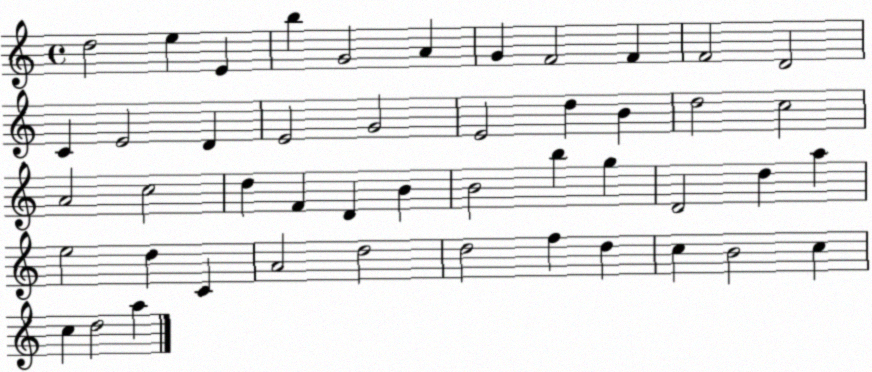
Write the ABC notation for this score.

X:1
T:
M:C
L:1/8
K:C
d4 e2 E2 | b2 G4 A2 | G2 F4 F2 | F4 D4 |
C2 E4 D2 | E4 G4 | E4 d2 B2 | d4 c4 |
A4 c4 | d2 F2 D2 B2 | B4 b2 g2 | D4 d2 a2 |
e4 d2 C2 | A4 d4 | d4 f2 d2 | c2 B4 c2 |
c2 d4 a2 |]